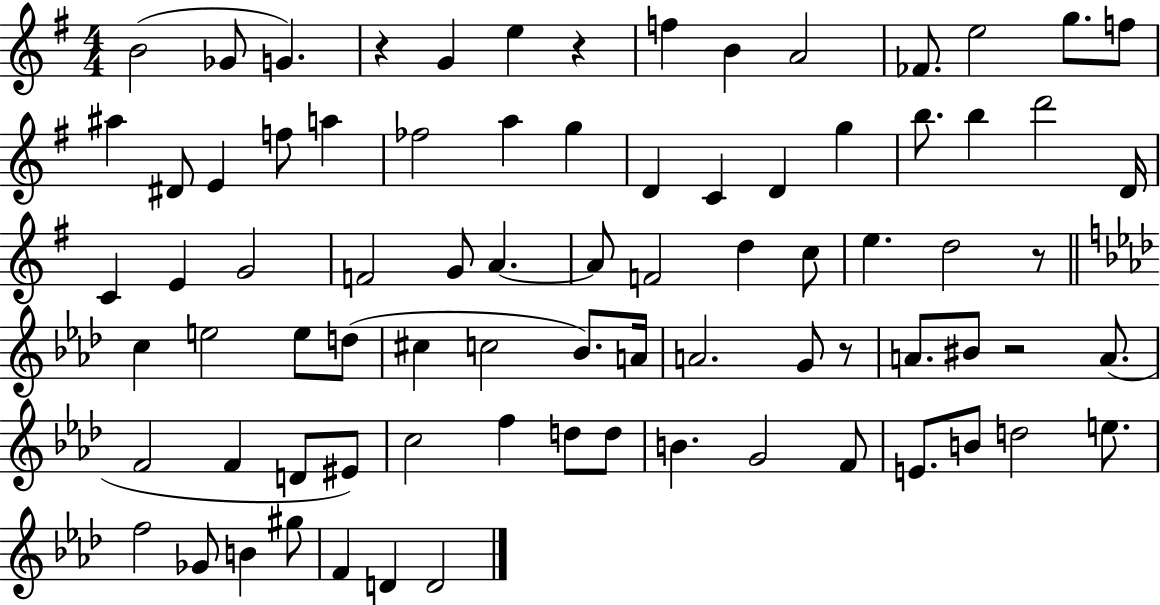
B4/h Gb4/e G4/q. R/q G4/q E5/q R/q F5/q B4/q A4/h Fb4/e. E5/h G5/e. F5/e A#5/q D#4/e E4/q F5/e A5/q Fb5/h A5/q G5/q D4/q C4/q D4/q G5/q B5/e. B5/q D6/h D4/s C4/q E4/q G4/h F4/h G4/e A4/q. A4/e F4/h D5/q C5/e E5/q. D5/h R/e C5/q E5/h E5/e D5/e C#5/q C5/h Bb4/e. A4/s A4/h. G4/e R/e A4/e. B#4/e R/h A4/e. F4/h F4/q D4/e E#4/e C5/h F5/q D5/e D5/e B4/q. G4/h F4/e E4/e. B4/e D5/h E5/e. F5/h Gb4/e B4/q G#5/e F4/q D4/q D4/h